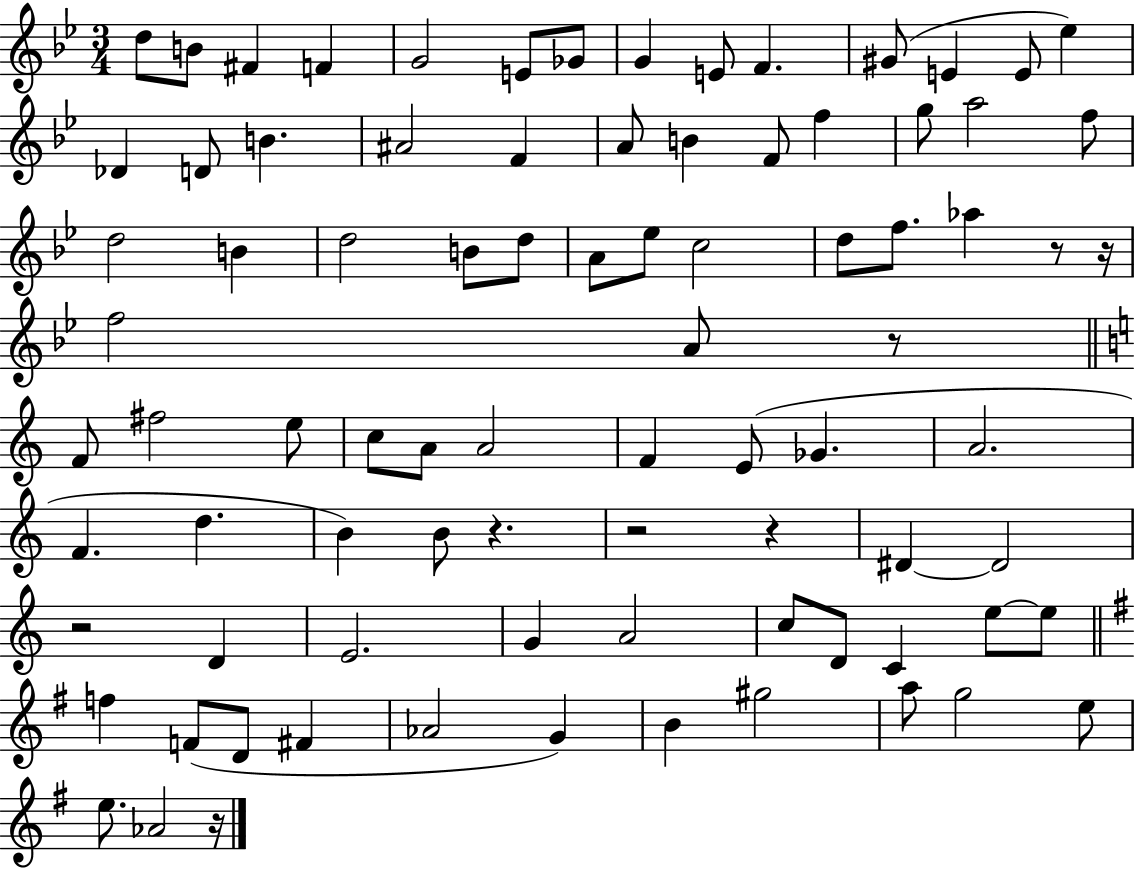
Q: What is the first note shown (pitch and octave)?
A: D5